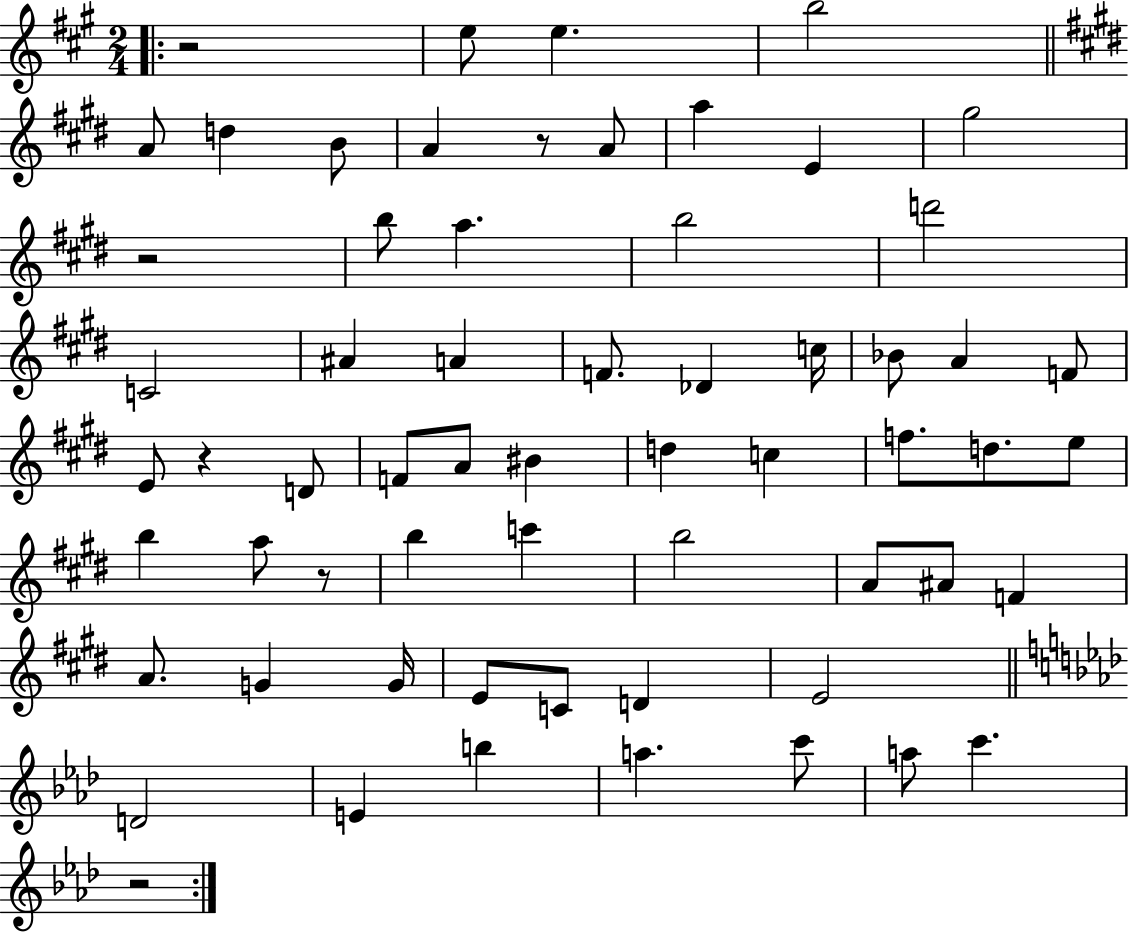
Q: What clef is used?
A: treble